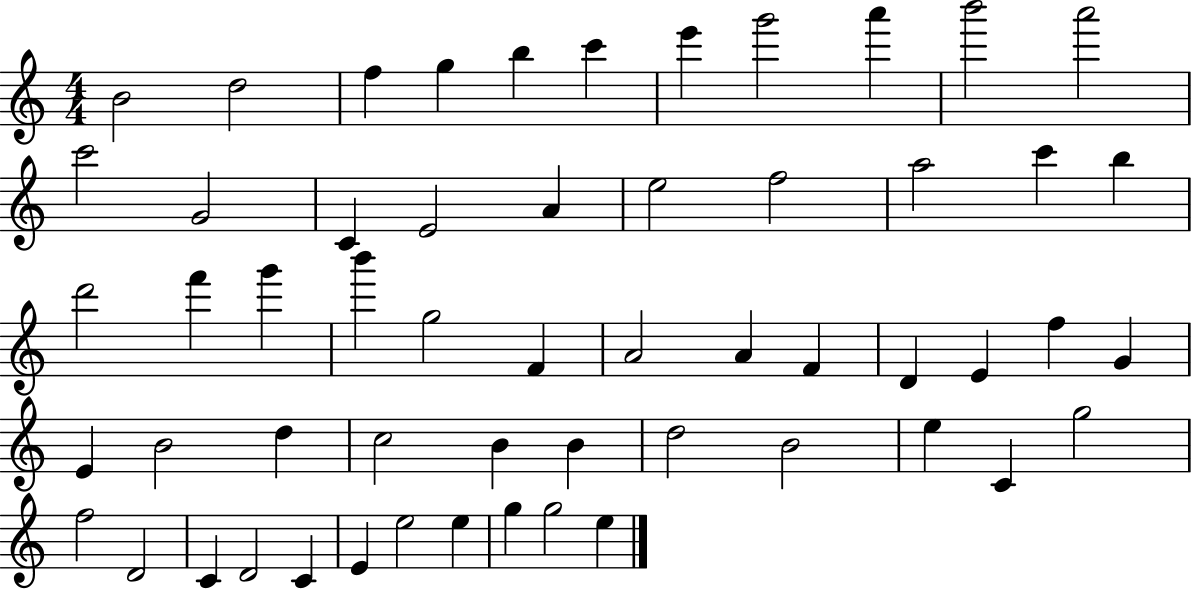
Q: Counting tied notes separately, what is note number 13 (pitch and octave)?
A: G4